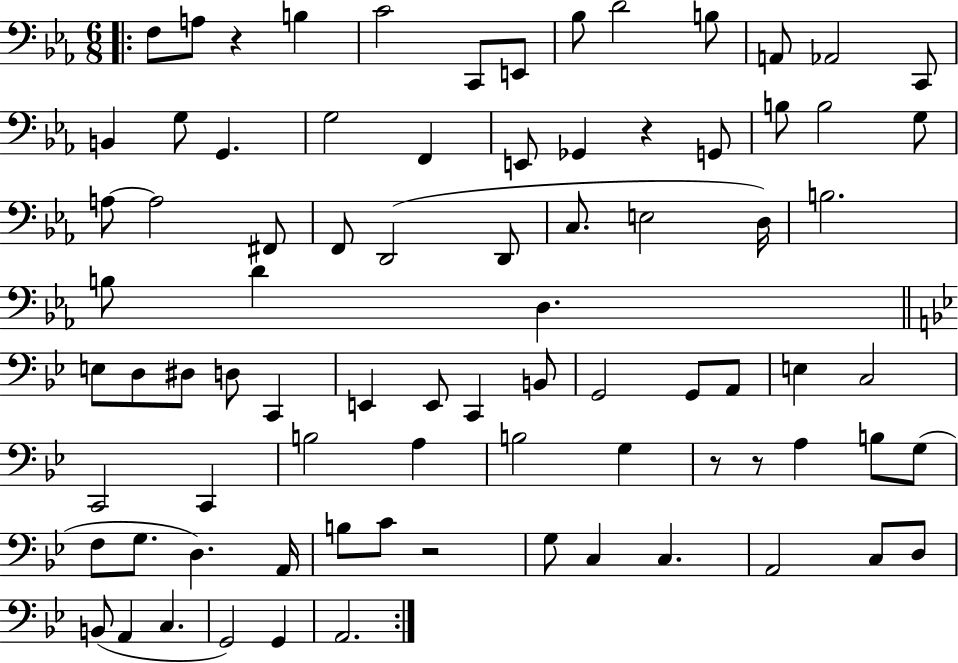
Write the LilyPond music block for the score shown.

{
  \clef bass
  \numericTimeSignature
  \time 6/8
  \key ees \major
  \repeat volta 2 { \bar ".|:" f8 a8 r4 b4 | c'2 c,8 e,8 | bes8 d'2 b8 | a,8 aes,2 c,8 | \break b,4 g8 g,4. | g2 f,4 | e,8 ges,4 r4 g,8 | b8 b2 g8 | \break a8~ a2 fis,8 | f,8 d,2( d,8 | c8. e2 d16) | b2. | \break b8 d'4 d4. | \bar "||" \break \key bes \major e8 d8 dis8 d8 c,4 | e,4 e,8 c,4 b,8 | g,2 g,8 a,8 | e4 c2 | \break c,2 c,4 | b2 a4 | b2 g4 | r8 r8 a4 b8 g8( | \break f8 g8. d4.) a,16 | b8 c'8 r2 | g8 c4 c4. | a,2 c8 d8 | \break b,8( a,4 c4. | g,2) g,4 | a,2. | }
}